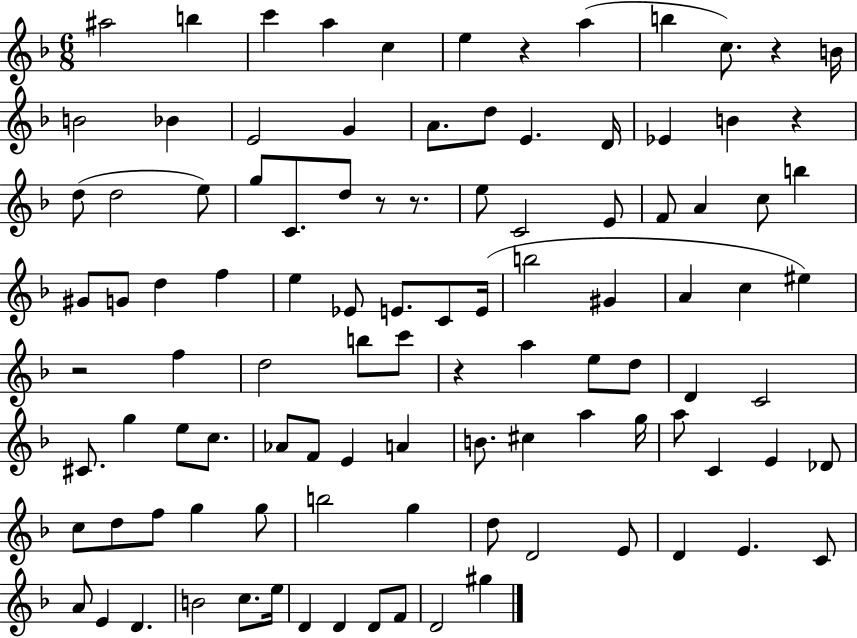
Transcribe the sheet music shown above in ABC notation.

X:1
T:
M:6/8
L:1/8
K:F
^a4 =b2 | c'2 a2 c2 | e2 z2 (a2 | =b2 c3/2) z2 =B/2 |
=B4 _B2 | E4 G2 | A3/2 d E3 D/2 | _E2 =B2 z2 |
(d d4 e) | g C3/2 d z z3/2 | e C4 E | F A2 c =b2 |
^G =G d2 f2 | e2 _E =E3/2 C (=E/2 | =b4 ^G2 | A2 c2 ^e2) |
z4 f2 | d4 =b c' | z2 a2 e d | D2 C4 |
^C3/2 g2 e =c3/2 | _A F E2 =A2 | =B3/2 ^c2 a2 g/2 | a C2 E2 _D |
c d f g2 g | =b4 g2 | d D4 E | D2 E3 C |
A E2 D3 | =B4 c3/2 e/2 | D2 D2 D F | D4 ^g2 |]